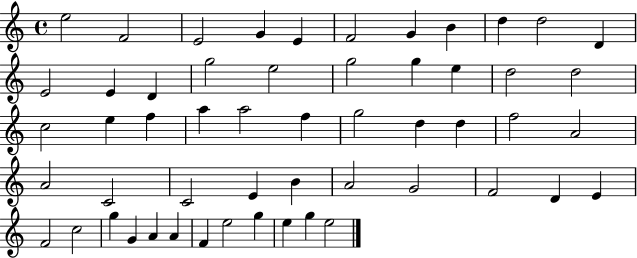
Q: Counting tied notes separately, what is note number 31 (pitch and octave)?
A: F5